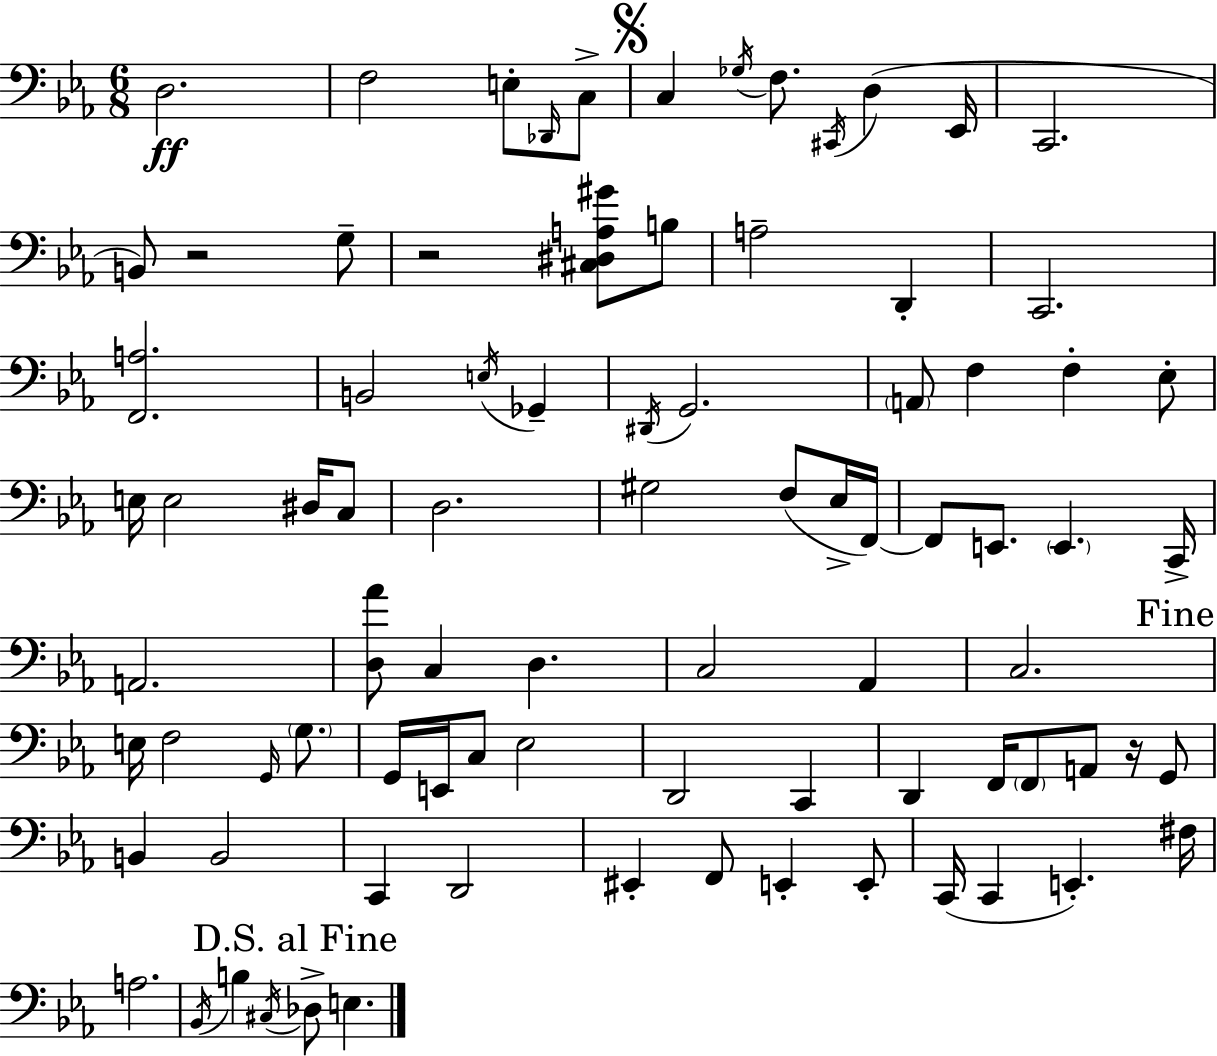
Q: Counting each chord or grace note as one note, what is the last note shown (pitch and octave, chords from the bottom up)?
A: E3